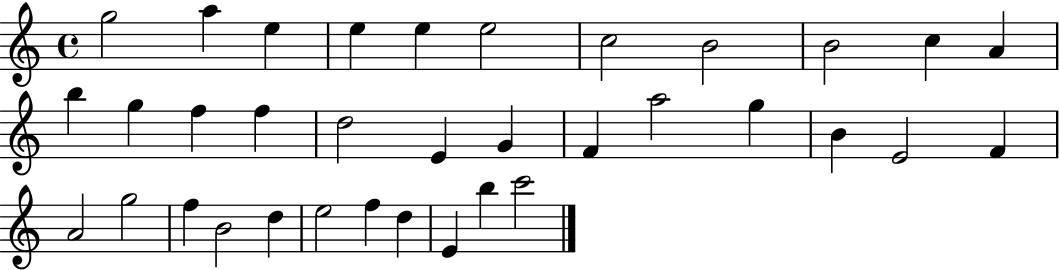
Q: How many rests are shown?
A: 0